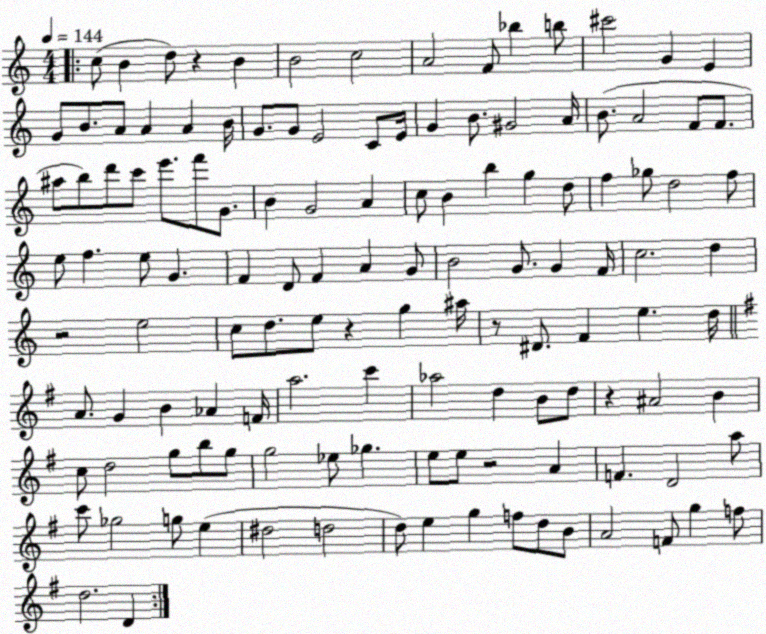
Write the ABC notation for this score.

X:1
T:
M:4/4
L:1/8
Q:1/4=144
K:C
|: (c B2 d) z2 B2 | B4 c4 | A4 F _b2 =b | ^c'4 G2 E2 |
G B3/2 A A2 A2 B/2 | G3/2 G E4 C E/2 | G2 B3/2 ^G4 A/2 | (B3/2 A4 F F3/2 |
^a b) d' c' e'3/2 f' G3/2 | B2 G4 A2 | c B2 b2 g2 d | f2 _g d4 f |
e f3 e G3 | F2 D F2 A2 G | B4 G3/2 G2 F/2 | c6 d2 |
z4 e4 | c d3/2 e z2 g2 ^a/2 | z ^D3/2 F2 e3 =d/2 ||
K:G
A3/2 G2 B2 _A2 =F/2 | a6 c'2 | _a4 d2 B d | z2 ^A4 B2 |
c d4 g b g | g4 _e _g3 | e e z4 A2 | =F3 D4 a |
c' _g4 =g (e2 | ^d4 =d4 | d) e2 g2 =f d B | A4 =F g2 =f |
d6 D2 :|